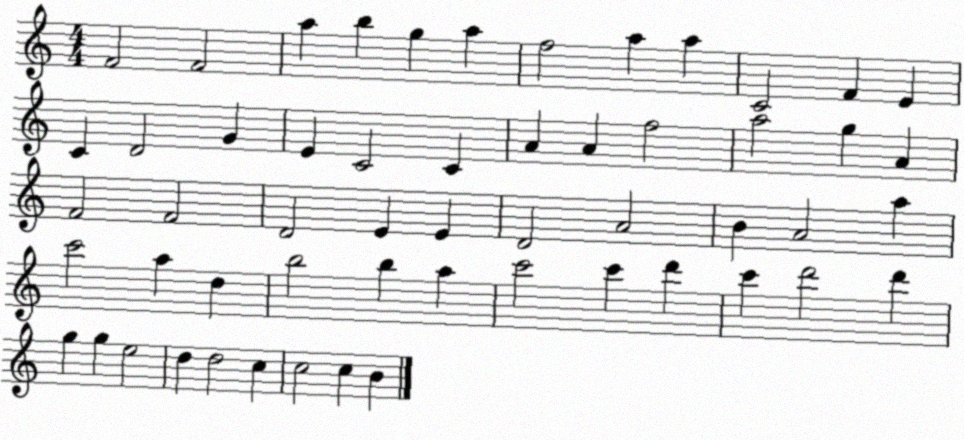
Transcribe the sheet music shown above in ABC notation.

X:1
T:
M:4/4
L:1/8
K:C
F4 F4 | a2 b2 g2 a2 | f4 a2 a2 | C4 F2 E2 |
C2 D4 G2 | E2 C4 C2 | A2 A2 f4 | a4 g2 A2 |
F4 F4 | D4 E2 E2 | D4 A4 | B2 A4 a2 |
c'4 a2 d2 | b4 b2 a2 | c'4 c'2 d'2 | c'2 d'4 d'2 |
g2 g2 e4 | d2 d4 c2 | c4 c2 B2 |]